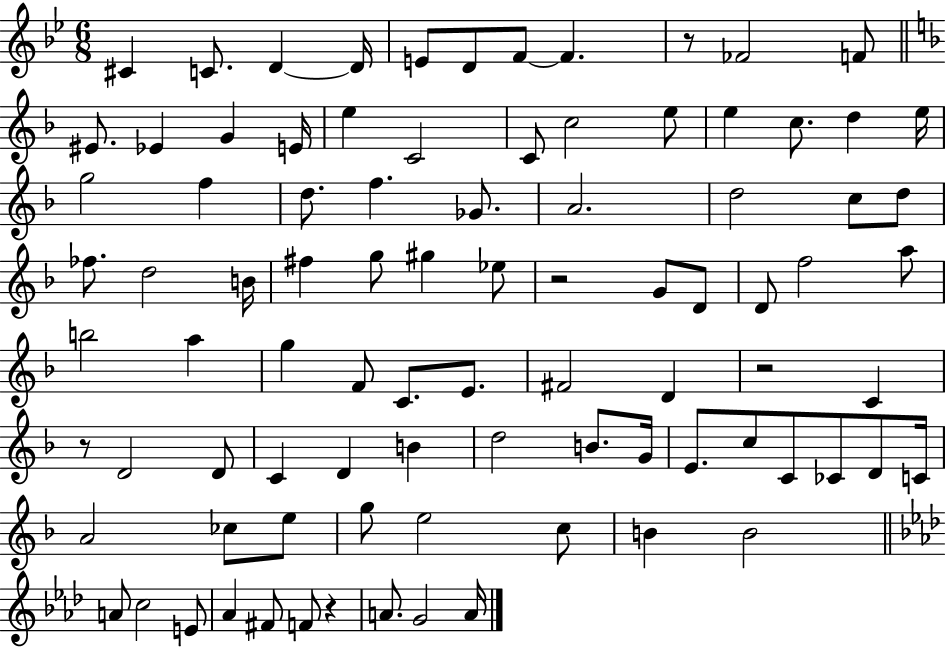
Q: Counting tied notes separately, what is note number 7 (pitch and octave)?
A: F4